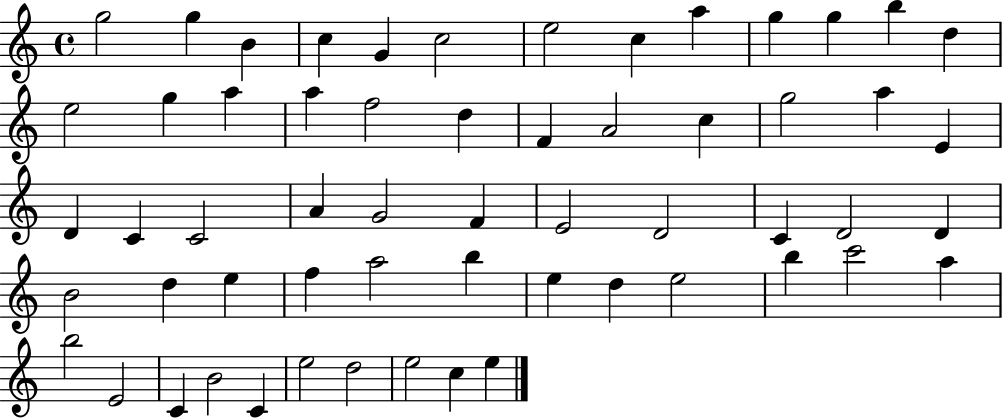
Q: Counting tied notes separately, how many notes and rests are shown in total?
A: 58